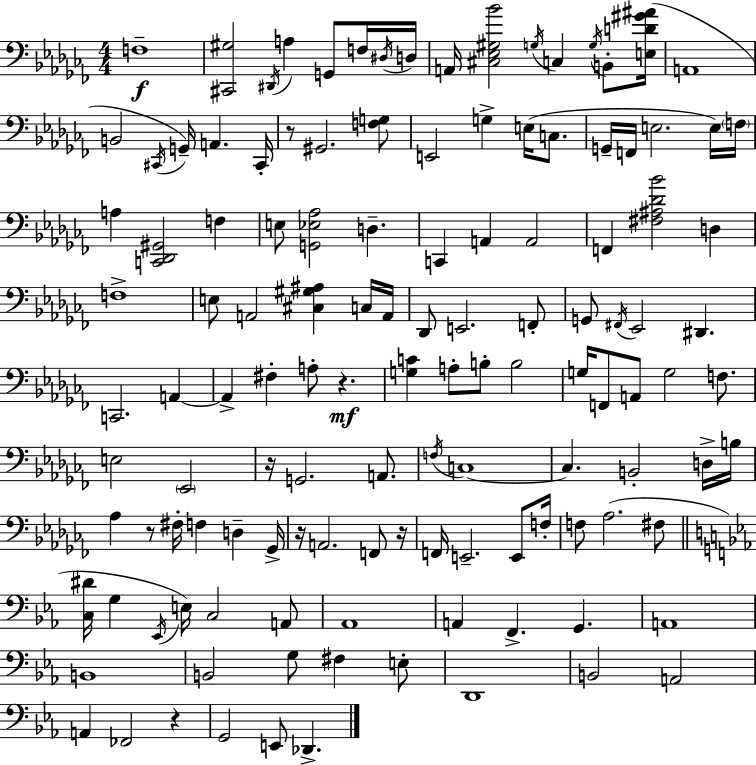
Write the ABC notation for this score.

X:1
T:
M:4/4
L:1/8
K:Abm clef=bass
!f!!tenuto!=F,8 | [^C,,^G,]4 {/^D,,/2} =A,2 =G,, =F,/2 {/^D,/2} =D,/2 | =A,,/2 [^C,E,^G,B]4 {/=G,/2} =C,2 {/=G,/2} .=B,, ([=E,=D^G^A]/2 | =A,,8 |
=B,,4 {/^C,,/2} !tenuto!=G,,/2) =A,,3 .^C,,/2 | z ^G,,6 [=F,=G,] | =E,,4 !accent!=G,2 (=E,/2 =C,3/2 | !tenuto!=G,,/2 =F,,/2 =E,6 =E,/2) =F,/2 |
=A,2 [=C,,D,,^G,,]4 =F,2 | =E, [=G,,_E,A,]4 !tenuto!=D,3 | =C,,2 =A,,2 =A,,4 | =F,,2 [^F,^A,DB]4 =D,2 |
!accent!=F,8 | =E, =A,,4 [^C,^G,^A,]2 =C,/2 =A,,/2 | D,, =E,,6 .=F,, | =G,, {/^F,,/2} E,,4 ^D,,3 |
=C,,6 =A,,2- | !accent!=A,,2 .^F,2 .=A, !mf!z3 | [=G,=C]2 .=A, .=B, =B,4 | =G,/2 =F,, =A,, =G,4 =F,3/2 |
=E,4 _E,,4 | z/2 =G,,6 =A,,3/2 | {/=F,/2} =C,8- | =C,3 .=B,,4 !accent!=D,/2 =B,/2 |
A,2 z .^F,/2 =F,2 !tenuto!=D,2 !accent!G,,/2 | z/2 =A,,6 =F,, z/2 | =F,,/2 !tenuto!=E,,6 =E,, .=F,/2 | =F, (A,6 ^F, ||
K:Cm clef=bass
[C,^D]/2 G,2 {/E,,/2} =E,/2) C,4 =A,, | A,,8 | =A,,2 !accent!F,,3 G,,3 | =A,,8 |
=B,,8 | =B,,4 G, ^F,2 .=E, | D,,8 | =B,,4 =A,,4 |
=A,,2 _F,,4 z2 | G,,4 =E,, !accent!_D,,3 |]